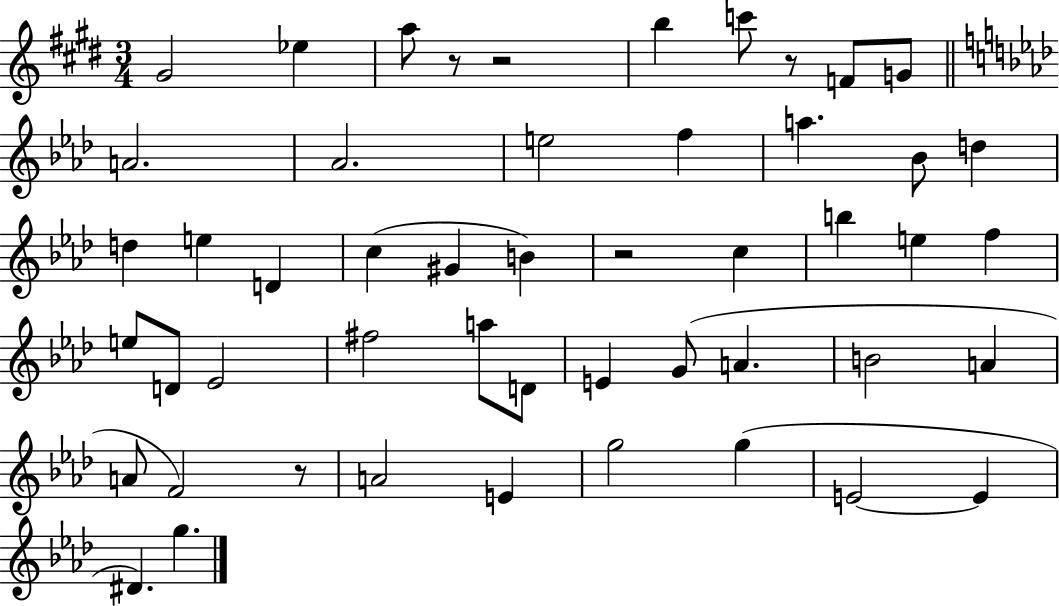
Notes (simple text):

G#4/h Eb5/q A5/e R/e R/h B5/q C6/e R/e F4/e G4/e A4/h. Ab4/h. E5/h F5/q A5/q. Bb4/e D5/q D5/q E5/q D4/q C5/q G#4/q B4/q R/h C5/q B5/q E5/q F5/q E5/e D4/e Eb4/h F#5/h A5/e D4/e E4/q G4/e A4/q. B4/h A4/q A4/e F4/h R/e A4/h E4/q G5/h G5/q E4/h E4/q D#4/q. G5/q.